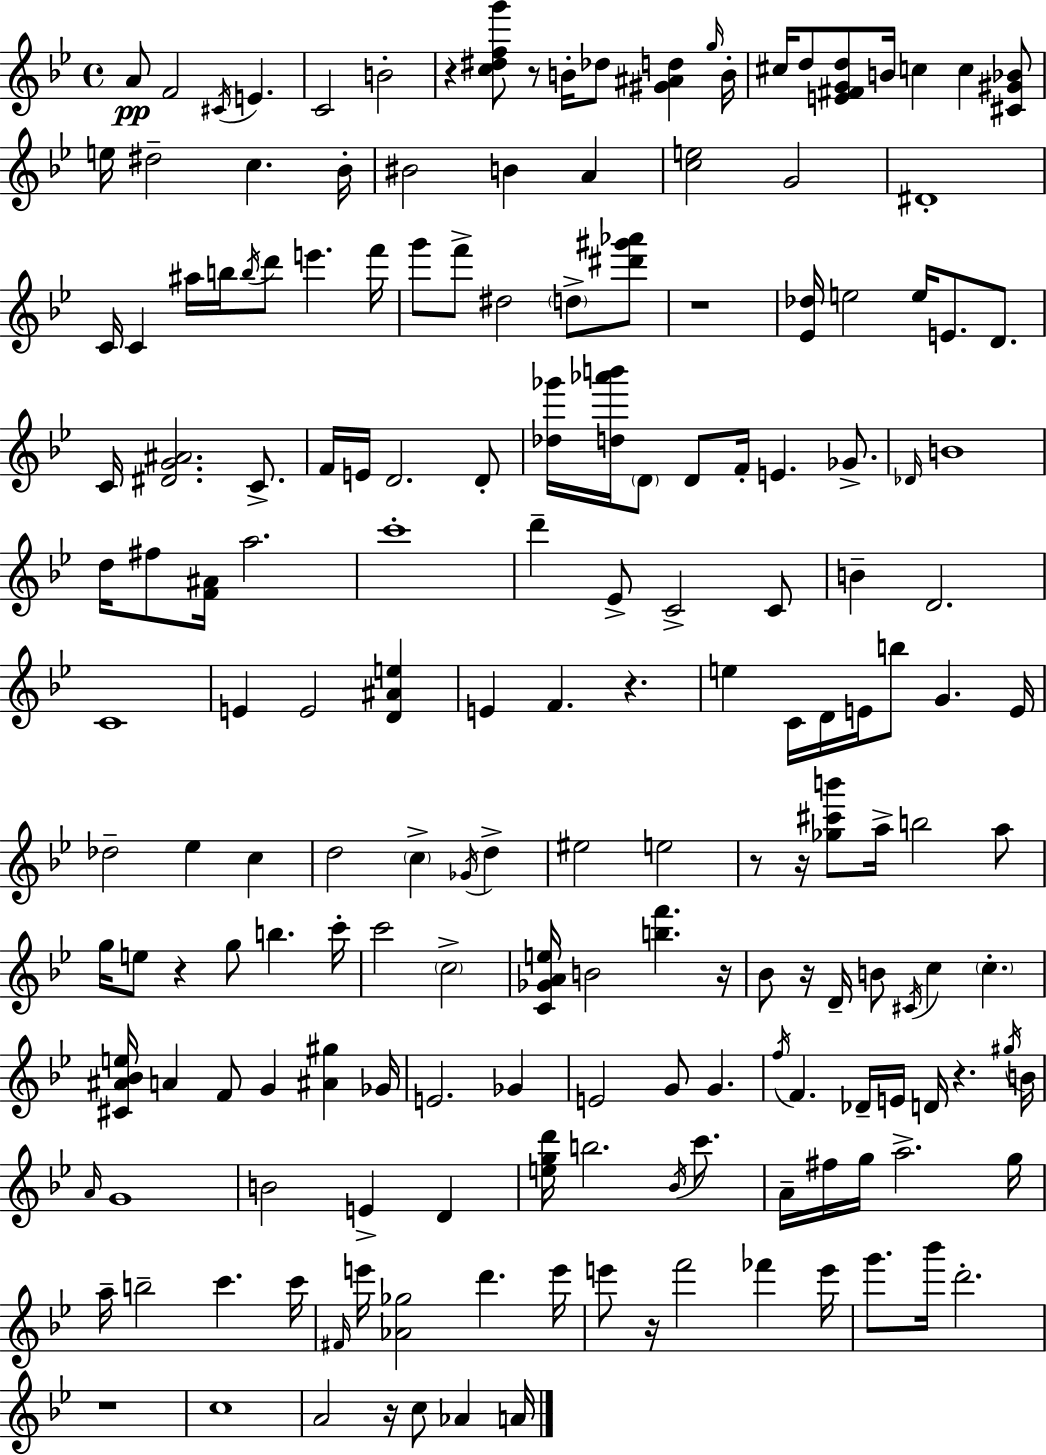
A4/e F4/h {C#4/s} E4/q. C4/h B4/h R/q [C5,D#5,F5,G6]/e R/e B4/s Db5/e [G#4,A#4,D5]/q {G5/s} B4/s C#5/s D5/e [E4,F#4,G4,D5]/e B4/s C5/q C5/q [C#4,G#4,Bb4]/e E5/s D#5/h C5/q. Bb4/s B#4/h B4/q A4/q [C5,E5]/h G4/h D#4/w C4/s C4/q A#5/s B5/s {B5/s} D6/e E6/q. F6/s G6/e F6/e D#5/h D5/e [D#6,G#6,Ab6]/e R/w [Eb4,Db5]/s E5/h E5/s E4/e. D4/e. C4/s [D#4,G4,A#4]/h. C4/e. F4/s E4/s D4/h. D4/e [Db5,Gb6]/s [D5,Ab6,B6]/s D4/e D4/e F4/s E4/q. Gb4/e. {Db4/s} B4/w D5/s F#5/e [F4,A#4]/s A5/h. C6/w D6/q Eb4/e C4/h C4/e B4/q D4/h. C4/w E4/q E4/h [D4,A#4,E5]/q E4/q F4/q. R/q. E5/q C4/s D4/s E4/s B5/e G4/q. E4/s Db5/h Eb5/q C5/q D5/h C5/q {Gb4/s} D5/q E#5/h E5/h R/e R/s [Gb5,C#6,B6]/e A5/s B5/h A5/e G5/s E5/e R/q G5/e B5/q. C6/s C6/h C5/h [C4,Gb4,A4,E5]/s B4/h [B5,F6]/q. R/s Bb4/e R/s D4/s B4/e {C#4/s} C5/q C5/q. [C#4,A#4,Bb4,E5]/s A4/q F4/e G4/q [A#4,G#5]/q Gb4/s E4/h. Gb4/q E4/h G4/e G4/q. {F5/s} F4/q. Db4/s E4/s D4/s R/q. {G#5/s} B4/s {A4/s} G4/w B4/h E4/q D4/q [E5,G5,D6]/s B5/h. {Bb4/s} C6/e. A4/s F#5/s G5/s A5/h. G5/s A5/s B5/h C6/q. C6/s {F#4/s} E6/s [Ab4,Gb5]/h D6/q. E6/s E6/e R/s F6/h Fb6/q E6/s G6/e. Bb6/s D6/h. R/w C5/w A4/h R/s C5/e Ab4/q A4/s